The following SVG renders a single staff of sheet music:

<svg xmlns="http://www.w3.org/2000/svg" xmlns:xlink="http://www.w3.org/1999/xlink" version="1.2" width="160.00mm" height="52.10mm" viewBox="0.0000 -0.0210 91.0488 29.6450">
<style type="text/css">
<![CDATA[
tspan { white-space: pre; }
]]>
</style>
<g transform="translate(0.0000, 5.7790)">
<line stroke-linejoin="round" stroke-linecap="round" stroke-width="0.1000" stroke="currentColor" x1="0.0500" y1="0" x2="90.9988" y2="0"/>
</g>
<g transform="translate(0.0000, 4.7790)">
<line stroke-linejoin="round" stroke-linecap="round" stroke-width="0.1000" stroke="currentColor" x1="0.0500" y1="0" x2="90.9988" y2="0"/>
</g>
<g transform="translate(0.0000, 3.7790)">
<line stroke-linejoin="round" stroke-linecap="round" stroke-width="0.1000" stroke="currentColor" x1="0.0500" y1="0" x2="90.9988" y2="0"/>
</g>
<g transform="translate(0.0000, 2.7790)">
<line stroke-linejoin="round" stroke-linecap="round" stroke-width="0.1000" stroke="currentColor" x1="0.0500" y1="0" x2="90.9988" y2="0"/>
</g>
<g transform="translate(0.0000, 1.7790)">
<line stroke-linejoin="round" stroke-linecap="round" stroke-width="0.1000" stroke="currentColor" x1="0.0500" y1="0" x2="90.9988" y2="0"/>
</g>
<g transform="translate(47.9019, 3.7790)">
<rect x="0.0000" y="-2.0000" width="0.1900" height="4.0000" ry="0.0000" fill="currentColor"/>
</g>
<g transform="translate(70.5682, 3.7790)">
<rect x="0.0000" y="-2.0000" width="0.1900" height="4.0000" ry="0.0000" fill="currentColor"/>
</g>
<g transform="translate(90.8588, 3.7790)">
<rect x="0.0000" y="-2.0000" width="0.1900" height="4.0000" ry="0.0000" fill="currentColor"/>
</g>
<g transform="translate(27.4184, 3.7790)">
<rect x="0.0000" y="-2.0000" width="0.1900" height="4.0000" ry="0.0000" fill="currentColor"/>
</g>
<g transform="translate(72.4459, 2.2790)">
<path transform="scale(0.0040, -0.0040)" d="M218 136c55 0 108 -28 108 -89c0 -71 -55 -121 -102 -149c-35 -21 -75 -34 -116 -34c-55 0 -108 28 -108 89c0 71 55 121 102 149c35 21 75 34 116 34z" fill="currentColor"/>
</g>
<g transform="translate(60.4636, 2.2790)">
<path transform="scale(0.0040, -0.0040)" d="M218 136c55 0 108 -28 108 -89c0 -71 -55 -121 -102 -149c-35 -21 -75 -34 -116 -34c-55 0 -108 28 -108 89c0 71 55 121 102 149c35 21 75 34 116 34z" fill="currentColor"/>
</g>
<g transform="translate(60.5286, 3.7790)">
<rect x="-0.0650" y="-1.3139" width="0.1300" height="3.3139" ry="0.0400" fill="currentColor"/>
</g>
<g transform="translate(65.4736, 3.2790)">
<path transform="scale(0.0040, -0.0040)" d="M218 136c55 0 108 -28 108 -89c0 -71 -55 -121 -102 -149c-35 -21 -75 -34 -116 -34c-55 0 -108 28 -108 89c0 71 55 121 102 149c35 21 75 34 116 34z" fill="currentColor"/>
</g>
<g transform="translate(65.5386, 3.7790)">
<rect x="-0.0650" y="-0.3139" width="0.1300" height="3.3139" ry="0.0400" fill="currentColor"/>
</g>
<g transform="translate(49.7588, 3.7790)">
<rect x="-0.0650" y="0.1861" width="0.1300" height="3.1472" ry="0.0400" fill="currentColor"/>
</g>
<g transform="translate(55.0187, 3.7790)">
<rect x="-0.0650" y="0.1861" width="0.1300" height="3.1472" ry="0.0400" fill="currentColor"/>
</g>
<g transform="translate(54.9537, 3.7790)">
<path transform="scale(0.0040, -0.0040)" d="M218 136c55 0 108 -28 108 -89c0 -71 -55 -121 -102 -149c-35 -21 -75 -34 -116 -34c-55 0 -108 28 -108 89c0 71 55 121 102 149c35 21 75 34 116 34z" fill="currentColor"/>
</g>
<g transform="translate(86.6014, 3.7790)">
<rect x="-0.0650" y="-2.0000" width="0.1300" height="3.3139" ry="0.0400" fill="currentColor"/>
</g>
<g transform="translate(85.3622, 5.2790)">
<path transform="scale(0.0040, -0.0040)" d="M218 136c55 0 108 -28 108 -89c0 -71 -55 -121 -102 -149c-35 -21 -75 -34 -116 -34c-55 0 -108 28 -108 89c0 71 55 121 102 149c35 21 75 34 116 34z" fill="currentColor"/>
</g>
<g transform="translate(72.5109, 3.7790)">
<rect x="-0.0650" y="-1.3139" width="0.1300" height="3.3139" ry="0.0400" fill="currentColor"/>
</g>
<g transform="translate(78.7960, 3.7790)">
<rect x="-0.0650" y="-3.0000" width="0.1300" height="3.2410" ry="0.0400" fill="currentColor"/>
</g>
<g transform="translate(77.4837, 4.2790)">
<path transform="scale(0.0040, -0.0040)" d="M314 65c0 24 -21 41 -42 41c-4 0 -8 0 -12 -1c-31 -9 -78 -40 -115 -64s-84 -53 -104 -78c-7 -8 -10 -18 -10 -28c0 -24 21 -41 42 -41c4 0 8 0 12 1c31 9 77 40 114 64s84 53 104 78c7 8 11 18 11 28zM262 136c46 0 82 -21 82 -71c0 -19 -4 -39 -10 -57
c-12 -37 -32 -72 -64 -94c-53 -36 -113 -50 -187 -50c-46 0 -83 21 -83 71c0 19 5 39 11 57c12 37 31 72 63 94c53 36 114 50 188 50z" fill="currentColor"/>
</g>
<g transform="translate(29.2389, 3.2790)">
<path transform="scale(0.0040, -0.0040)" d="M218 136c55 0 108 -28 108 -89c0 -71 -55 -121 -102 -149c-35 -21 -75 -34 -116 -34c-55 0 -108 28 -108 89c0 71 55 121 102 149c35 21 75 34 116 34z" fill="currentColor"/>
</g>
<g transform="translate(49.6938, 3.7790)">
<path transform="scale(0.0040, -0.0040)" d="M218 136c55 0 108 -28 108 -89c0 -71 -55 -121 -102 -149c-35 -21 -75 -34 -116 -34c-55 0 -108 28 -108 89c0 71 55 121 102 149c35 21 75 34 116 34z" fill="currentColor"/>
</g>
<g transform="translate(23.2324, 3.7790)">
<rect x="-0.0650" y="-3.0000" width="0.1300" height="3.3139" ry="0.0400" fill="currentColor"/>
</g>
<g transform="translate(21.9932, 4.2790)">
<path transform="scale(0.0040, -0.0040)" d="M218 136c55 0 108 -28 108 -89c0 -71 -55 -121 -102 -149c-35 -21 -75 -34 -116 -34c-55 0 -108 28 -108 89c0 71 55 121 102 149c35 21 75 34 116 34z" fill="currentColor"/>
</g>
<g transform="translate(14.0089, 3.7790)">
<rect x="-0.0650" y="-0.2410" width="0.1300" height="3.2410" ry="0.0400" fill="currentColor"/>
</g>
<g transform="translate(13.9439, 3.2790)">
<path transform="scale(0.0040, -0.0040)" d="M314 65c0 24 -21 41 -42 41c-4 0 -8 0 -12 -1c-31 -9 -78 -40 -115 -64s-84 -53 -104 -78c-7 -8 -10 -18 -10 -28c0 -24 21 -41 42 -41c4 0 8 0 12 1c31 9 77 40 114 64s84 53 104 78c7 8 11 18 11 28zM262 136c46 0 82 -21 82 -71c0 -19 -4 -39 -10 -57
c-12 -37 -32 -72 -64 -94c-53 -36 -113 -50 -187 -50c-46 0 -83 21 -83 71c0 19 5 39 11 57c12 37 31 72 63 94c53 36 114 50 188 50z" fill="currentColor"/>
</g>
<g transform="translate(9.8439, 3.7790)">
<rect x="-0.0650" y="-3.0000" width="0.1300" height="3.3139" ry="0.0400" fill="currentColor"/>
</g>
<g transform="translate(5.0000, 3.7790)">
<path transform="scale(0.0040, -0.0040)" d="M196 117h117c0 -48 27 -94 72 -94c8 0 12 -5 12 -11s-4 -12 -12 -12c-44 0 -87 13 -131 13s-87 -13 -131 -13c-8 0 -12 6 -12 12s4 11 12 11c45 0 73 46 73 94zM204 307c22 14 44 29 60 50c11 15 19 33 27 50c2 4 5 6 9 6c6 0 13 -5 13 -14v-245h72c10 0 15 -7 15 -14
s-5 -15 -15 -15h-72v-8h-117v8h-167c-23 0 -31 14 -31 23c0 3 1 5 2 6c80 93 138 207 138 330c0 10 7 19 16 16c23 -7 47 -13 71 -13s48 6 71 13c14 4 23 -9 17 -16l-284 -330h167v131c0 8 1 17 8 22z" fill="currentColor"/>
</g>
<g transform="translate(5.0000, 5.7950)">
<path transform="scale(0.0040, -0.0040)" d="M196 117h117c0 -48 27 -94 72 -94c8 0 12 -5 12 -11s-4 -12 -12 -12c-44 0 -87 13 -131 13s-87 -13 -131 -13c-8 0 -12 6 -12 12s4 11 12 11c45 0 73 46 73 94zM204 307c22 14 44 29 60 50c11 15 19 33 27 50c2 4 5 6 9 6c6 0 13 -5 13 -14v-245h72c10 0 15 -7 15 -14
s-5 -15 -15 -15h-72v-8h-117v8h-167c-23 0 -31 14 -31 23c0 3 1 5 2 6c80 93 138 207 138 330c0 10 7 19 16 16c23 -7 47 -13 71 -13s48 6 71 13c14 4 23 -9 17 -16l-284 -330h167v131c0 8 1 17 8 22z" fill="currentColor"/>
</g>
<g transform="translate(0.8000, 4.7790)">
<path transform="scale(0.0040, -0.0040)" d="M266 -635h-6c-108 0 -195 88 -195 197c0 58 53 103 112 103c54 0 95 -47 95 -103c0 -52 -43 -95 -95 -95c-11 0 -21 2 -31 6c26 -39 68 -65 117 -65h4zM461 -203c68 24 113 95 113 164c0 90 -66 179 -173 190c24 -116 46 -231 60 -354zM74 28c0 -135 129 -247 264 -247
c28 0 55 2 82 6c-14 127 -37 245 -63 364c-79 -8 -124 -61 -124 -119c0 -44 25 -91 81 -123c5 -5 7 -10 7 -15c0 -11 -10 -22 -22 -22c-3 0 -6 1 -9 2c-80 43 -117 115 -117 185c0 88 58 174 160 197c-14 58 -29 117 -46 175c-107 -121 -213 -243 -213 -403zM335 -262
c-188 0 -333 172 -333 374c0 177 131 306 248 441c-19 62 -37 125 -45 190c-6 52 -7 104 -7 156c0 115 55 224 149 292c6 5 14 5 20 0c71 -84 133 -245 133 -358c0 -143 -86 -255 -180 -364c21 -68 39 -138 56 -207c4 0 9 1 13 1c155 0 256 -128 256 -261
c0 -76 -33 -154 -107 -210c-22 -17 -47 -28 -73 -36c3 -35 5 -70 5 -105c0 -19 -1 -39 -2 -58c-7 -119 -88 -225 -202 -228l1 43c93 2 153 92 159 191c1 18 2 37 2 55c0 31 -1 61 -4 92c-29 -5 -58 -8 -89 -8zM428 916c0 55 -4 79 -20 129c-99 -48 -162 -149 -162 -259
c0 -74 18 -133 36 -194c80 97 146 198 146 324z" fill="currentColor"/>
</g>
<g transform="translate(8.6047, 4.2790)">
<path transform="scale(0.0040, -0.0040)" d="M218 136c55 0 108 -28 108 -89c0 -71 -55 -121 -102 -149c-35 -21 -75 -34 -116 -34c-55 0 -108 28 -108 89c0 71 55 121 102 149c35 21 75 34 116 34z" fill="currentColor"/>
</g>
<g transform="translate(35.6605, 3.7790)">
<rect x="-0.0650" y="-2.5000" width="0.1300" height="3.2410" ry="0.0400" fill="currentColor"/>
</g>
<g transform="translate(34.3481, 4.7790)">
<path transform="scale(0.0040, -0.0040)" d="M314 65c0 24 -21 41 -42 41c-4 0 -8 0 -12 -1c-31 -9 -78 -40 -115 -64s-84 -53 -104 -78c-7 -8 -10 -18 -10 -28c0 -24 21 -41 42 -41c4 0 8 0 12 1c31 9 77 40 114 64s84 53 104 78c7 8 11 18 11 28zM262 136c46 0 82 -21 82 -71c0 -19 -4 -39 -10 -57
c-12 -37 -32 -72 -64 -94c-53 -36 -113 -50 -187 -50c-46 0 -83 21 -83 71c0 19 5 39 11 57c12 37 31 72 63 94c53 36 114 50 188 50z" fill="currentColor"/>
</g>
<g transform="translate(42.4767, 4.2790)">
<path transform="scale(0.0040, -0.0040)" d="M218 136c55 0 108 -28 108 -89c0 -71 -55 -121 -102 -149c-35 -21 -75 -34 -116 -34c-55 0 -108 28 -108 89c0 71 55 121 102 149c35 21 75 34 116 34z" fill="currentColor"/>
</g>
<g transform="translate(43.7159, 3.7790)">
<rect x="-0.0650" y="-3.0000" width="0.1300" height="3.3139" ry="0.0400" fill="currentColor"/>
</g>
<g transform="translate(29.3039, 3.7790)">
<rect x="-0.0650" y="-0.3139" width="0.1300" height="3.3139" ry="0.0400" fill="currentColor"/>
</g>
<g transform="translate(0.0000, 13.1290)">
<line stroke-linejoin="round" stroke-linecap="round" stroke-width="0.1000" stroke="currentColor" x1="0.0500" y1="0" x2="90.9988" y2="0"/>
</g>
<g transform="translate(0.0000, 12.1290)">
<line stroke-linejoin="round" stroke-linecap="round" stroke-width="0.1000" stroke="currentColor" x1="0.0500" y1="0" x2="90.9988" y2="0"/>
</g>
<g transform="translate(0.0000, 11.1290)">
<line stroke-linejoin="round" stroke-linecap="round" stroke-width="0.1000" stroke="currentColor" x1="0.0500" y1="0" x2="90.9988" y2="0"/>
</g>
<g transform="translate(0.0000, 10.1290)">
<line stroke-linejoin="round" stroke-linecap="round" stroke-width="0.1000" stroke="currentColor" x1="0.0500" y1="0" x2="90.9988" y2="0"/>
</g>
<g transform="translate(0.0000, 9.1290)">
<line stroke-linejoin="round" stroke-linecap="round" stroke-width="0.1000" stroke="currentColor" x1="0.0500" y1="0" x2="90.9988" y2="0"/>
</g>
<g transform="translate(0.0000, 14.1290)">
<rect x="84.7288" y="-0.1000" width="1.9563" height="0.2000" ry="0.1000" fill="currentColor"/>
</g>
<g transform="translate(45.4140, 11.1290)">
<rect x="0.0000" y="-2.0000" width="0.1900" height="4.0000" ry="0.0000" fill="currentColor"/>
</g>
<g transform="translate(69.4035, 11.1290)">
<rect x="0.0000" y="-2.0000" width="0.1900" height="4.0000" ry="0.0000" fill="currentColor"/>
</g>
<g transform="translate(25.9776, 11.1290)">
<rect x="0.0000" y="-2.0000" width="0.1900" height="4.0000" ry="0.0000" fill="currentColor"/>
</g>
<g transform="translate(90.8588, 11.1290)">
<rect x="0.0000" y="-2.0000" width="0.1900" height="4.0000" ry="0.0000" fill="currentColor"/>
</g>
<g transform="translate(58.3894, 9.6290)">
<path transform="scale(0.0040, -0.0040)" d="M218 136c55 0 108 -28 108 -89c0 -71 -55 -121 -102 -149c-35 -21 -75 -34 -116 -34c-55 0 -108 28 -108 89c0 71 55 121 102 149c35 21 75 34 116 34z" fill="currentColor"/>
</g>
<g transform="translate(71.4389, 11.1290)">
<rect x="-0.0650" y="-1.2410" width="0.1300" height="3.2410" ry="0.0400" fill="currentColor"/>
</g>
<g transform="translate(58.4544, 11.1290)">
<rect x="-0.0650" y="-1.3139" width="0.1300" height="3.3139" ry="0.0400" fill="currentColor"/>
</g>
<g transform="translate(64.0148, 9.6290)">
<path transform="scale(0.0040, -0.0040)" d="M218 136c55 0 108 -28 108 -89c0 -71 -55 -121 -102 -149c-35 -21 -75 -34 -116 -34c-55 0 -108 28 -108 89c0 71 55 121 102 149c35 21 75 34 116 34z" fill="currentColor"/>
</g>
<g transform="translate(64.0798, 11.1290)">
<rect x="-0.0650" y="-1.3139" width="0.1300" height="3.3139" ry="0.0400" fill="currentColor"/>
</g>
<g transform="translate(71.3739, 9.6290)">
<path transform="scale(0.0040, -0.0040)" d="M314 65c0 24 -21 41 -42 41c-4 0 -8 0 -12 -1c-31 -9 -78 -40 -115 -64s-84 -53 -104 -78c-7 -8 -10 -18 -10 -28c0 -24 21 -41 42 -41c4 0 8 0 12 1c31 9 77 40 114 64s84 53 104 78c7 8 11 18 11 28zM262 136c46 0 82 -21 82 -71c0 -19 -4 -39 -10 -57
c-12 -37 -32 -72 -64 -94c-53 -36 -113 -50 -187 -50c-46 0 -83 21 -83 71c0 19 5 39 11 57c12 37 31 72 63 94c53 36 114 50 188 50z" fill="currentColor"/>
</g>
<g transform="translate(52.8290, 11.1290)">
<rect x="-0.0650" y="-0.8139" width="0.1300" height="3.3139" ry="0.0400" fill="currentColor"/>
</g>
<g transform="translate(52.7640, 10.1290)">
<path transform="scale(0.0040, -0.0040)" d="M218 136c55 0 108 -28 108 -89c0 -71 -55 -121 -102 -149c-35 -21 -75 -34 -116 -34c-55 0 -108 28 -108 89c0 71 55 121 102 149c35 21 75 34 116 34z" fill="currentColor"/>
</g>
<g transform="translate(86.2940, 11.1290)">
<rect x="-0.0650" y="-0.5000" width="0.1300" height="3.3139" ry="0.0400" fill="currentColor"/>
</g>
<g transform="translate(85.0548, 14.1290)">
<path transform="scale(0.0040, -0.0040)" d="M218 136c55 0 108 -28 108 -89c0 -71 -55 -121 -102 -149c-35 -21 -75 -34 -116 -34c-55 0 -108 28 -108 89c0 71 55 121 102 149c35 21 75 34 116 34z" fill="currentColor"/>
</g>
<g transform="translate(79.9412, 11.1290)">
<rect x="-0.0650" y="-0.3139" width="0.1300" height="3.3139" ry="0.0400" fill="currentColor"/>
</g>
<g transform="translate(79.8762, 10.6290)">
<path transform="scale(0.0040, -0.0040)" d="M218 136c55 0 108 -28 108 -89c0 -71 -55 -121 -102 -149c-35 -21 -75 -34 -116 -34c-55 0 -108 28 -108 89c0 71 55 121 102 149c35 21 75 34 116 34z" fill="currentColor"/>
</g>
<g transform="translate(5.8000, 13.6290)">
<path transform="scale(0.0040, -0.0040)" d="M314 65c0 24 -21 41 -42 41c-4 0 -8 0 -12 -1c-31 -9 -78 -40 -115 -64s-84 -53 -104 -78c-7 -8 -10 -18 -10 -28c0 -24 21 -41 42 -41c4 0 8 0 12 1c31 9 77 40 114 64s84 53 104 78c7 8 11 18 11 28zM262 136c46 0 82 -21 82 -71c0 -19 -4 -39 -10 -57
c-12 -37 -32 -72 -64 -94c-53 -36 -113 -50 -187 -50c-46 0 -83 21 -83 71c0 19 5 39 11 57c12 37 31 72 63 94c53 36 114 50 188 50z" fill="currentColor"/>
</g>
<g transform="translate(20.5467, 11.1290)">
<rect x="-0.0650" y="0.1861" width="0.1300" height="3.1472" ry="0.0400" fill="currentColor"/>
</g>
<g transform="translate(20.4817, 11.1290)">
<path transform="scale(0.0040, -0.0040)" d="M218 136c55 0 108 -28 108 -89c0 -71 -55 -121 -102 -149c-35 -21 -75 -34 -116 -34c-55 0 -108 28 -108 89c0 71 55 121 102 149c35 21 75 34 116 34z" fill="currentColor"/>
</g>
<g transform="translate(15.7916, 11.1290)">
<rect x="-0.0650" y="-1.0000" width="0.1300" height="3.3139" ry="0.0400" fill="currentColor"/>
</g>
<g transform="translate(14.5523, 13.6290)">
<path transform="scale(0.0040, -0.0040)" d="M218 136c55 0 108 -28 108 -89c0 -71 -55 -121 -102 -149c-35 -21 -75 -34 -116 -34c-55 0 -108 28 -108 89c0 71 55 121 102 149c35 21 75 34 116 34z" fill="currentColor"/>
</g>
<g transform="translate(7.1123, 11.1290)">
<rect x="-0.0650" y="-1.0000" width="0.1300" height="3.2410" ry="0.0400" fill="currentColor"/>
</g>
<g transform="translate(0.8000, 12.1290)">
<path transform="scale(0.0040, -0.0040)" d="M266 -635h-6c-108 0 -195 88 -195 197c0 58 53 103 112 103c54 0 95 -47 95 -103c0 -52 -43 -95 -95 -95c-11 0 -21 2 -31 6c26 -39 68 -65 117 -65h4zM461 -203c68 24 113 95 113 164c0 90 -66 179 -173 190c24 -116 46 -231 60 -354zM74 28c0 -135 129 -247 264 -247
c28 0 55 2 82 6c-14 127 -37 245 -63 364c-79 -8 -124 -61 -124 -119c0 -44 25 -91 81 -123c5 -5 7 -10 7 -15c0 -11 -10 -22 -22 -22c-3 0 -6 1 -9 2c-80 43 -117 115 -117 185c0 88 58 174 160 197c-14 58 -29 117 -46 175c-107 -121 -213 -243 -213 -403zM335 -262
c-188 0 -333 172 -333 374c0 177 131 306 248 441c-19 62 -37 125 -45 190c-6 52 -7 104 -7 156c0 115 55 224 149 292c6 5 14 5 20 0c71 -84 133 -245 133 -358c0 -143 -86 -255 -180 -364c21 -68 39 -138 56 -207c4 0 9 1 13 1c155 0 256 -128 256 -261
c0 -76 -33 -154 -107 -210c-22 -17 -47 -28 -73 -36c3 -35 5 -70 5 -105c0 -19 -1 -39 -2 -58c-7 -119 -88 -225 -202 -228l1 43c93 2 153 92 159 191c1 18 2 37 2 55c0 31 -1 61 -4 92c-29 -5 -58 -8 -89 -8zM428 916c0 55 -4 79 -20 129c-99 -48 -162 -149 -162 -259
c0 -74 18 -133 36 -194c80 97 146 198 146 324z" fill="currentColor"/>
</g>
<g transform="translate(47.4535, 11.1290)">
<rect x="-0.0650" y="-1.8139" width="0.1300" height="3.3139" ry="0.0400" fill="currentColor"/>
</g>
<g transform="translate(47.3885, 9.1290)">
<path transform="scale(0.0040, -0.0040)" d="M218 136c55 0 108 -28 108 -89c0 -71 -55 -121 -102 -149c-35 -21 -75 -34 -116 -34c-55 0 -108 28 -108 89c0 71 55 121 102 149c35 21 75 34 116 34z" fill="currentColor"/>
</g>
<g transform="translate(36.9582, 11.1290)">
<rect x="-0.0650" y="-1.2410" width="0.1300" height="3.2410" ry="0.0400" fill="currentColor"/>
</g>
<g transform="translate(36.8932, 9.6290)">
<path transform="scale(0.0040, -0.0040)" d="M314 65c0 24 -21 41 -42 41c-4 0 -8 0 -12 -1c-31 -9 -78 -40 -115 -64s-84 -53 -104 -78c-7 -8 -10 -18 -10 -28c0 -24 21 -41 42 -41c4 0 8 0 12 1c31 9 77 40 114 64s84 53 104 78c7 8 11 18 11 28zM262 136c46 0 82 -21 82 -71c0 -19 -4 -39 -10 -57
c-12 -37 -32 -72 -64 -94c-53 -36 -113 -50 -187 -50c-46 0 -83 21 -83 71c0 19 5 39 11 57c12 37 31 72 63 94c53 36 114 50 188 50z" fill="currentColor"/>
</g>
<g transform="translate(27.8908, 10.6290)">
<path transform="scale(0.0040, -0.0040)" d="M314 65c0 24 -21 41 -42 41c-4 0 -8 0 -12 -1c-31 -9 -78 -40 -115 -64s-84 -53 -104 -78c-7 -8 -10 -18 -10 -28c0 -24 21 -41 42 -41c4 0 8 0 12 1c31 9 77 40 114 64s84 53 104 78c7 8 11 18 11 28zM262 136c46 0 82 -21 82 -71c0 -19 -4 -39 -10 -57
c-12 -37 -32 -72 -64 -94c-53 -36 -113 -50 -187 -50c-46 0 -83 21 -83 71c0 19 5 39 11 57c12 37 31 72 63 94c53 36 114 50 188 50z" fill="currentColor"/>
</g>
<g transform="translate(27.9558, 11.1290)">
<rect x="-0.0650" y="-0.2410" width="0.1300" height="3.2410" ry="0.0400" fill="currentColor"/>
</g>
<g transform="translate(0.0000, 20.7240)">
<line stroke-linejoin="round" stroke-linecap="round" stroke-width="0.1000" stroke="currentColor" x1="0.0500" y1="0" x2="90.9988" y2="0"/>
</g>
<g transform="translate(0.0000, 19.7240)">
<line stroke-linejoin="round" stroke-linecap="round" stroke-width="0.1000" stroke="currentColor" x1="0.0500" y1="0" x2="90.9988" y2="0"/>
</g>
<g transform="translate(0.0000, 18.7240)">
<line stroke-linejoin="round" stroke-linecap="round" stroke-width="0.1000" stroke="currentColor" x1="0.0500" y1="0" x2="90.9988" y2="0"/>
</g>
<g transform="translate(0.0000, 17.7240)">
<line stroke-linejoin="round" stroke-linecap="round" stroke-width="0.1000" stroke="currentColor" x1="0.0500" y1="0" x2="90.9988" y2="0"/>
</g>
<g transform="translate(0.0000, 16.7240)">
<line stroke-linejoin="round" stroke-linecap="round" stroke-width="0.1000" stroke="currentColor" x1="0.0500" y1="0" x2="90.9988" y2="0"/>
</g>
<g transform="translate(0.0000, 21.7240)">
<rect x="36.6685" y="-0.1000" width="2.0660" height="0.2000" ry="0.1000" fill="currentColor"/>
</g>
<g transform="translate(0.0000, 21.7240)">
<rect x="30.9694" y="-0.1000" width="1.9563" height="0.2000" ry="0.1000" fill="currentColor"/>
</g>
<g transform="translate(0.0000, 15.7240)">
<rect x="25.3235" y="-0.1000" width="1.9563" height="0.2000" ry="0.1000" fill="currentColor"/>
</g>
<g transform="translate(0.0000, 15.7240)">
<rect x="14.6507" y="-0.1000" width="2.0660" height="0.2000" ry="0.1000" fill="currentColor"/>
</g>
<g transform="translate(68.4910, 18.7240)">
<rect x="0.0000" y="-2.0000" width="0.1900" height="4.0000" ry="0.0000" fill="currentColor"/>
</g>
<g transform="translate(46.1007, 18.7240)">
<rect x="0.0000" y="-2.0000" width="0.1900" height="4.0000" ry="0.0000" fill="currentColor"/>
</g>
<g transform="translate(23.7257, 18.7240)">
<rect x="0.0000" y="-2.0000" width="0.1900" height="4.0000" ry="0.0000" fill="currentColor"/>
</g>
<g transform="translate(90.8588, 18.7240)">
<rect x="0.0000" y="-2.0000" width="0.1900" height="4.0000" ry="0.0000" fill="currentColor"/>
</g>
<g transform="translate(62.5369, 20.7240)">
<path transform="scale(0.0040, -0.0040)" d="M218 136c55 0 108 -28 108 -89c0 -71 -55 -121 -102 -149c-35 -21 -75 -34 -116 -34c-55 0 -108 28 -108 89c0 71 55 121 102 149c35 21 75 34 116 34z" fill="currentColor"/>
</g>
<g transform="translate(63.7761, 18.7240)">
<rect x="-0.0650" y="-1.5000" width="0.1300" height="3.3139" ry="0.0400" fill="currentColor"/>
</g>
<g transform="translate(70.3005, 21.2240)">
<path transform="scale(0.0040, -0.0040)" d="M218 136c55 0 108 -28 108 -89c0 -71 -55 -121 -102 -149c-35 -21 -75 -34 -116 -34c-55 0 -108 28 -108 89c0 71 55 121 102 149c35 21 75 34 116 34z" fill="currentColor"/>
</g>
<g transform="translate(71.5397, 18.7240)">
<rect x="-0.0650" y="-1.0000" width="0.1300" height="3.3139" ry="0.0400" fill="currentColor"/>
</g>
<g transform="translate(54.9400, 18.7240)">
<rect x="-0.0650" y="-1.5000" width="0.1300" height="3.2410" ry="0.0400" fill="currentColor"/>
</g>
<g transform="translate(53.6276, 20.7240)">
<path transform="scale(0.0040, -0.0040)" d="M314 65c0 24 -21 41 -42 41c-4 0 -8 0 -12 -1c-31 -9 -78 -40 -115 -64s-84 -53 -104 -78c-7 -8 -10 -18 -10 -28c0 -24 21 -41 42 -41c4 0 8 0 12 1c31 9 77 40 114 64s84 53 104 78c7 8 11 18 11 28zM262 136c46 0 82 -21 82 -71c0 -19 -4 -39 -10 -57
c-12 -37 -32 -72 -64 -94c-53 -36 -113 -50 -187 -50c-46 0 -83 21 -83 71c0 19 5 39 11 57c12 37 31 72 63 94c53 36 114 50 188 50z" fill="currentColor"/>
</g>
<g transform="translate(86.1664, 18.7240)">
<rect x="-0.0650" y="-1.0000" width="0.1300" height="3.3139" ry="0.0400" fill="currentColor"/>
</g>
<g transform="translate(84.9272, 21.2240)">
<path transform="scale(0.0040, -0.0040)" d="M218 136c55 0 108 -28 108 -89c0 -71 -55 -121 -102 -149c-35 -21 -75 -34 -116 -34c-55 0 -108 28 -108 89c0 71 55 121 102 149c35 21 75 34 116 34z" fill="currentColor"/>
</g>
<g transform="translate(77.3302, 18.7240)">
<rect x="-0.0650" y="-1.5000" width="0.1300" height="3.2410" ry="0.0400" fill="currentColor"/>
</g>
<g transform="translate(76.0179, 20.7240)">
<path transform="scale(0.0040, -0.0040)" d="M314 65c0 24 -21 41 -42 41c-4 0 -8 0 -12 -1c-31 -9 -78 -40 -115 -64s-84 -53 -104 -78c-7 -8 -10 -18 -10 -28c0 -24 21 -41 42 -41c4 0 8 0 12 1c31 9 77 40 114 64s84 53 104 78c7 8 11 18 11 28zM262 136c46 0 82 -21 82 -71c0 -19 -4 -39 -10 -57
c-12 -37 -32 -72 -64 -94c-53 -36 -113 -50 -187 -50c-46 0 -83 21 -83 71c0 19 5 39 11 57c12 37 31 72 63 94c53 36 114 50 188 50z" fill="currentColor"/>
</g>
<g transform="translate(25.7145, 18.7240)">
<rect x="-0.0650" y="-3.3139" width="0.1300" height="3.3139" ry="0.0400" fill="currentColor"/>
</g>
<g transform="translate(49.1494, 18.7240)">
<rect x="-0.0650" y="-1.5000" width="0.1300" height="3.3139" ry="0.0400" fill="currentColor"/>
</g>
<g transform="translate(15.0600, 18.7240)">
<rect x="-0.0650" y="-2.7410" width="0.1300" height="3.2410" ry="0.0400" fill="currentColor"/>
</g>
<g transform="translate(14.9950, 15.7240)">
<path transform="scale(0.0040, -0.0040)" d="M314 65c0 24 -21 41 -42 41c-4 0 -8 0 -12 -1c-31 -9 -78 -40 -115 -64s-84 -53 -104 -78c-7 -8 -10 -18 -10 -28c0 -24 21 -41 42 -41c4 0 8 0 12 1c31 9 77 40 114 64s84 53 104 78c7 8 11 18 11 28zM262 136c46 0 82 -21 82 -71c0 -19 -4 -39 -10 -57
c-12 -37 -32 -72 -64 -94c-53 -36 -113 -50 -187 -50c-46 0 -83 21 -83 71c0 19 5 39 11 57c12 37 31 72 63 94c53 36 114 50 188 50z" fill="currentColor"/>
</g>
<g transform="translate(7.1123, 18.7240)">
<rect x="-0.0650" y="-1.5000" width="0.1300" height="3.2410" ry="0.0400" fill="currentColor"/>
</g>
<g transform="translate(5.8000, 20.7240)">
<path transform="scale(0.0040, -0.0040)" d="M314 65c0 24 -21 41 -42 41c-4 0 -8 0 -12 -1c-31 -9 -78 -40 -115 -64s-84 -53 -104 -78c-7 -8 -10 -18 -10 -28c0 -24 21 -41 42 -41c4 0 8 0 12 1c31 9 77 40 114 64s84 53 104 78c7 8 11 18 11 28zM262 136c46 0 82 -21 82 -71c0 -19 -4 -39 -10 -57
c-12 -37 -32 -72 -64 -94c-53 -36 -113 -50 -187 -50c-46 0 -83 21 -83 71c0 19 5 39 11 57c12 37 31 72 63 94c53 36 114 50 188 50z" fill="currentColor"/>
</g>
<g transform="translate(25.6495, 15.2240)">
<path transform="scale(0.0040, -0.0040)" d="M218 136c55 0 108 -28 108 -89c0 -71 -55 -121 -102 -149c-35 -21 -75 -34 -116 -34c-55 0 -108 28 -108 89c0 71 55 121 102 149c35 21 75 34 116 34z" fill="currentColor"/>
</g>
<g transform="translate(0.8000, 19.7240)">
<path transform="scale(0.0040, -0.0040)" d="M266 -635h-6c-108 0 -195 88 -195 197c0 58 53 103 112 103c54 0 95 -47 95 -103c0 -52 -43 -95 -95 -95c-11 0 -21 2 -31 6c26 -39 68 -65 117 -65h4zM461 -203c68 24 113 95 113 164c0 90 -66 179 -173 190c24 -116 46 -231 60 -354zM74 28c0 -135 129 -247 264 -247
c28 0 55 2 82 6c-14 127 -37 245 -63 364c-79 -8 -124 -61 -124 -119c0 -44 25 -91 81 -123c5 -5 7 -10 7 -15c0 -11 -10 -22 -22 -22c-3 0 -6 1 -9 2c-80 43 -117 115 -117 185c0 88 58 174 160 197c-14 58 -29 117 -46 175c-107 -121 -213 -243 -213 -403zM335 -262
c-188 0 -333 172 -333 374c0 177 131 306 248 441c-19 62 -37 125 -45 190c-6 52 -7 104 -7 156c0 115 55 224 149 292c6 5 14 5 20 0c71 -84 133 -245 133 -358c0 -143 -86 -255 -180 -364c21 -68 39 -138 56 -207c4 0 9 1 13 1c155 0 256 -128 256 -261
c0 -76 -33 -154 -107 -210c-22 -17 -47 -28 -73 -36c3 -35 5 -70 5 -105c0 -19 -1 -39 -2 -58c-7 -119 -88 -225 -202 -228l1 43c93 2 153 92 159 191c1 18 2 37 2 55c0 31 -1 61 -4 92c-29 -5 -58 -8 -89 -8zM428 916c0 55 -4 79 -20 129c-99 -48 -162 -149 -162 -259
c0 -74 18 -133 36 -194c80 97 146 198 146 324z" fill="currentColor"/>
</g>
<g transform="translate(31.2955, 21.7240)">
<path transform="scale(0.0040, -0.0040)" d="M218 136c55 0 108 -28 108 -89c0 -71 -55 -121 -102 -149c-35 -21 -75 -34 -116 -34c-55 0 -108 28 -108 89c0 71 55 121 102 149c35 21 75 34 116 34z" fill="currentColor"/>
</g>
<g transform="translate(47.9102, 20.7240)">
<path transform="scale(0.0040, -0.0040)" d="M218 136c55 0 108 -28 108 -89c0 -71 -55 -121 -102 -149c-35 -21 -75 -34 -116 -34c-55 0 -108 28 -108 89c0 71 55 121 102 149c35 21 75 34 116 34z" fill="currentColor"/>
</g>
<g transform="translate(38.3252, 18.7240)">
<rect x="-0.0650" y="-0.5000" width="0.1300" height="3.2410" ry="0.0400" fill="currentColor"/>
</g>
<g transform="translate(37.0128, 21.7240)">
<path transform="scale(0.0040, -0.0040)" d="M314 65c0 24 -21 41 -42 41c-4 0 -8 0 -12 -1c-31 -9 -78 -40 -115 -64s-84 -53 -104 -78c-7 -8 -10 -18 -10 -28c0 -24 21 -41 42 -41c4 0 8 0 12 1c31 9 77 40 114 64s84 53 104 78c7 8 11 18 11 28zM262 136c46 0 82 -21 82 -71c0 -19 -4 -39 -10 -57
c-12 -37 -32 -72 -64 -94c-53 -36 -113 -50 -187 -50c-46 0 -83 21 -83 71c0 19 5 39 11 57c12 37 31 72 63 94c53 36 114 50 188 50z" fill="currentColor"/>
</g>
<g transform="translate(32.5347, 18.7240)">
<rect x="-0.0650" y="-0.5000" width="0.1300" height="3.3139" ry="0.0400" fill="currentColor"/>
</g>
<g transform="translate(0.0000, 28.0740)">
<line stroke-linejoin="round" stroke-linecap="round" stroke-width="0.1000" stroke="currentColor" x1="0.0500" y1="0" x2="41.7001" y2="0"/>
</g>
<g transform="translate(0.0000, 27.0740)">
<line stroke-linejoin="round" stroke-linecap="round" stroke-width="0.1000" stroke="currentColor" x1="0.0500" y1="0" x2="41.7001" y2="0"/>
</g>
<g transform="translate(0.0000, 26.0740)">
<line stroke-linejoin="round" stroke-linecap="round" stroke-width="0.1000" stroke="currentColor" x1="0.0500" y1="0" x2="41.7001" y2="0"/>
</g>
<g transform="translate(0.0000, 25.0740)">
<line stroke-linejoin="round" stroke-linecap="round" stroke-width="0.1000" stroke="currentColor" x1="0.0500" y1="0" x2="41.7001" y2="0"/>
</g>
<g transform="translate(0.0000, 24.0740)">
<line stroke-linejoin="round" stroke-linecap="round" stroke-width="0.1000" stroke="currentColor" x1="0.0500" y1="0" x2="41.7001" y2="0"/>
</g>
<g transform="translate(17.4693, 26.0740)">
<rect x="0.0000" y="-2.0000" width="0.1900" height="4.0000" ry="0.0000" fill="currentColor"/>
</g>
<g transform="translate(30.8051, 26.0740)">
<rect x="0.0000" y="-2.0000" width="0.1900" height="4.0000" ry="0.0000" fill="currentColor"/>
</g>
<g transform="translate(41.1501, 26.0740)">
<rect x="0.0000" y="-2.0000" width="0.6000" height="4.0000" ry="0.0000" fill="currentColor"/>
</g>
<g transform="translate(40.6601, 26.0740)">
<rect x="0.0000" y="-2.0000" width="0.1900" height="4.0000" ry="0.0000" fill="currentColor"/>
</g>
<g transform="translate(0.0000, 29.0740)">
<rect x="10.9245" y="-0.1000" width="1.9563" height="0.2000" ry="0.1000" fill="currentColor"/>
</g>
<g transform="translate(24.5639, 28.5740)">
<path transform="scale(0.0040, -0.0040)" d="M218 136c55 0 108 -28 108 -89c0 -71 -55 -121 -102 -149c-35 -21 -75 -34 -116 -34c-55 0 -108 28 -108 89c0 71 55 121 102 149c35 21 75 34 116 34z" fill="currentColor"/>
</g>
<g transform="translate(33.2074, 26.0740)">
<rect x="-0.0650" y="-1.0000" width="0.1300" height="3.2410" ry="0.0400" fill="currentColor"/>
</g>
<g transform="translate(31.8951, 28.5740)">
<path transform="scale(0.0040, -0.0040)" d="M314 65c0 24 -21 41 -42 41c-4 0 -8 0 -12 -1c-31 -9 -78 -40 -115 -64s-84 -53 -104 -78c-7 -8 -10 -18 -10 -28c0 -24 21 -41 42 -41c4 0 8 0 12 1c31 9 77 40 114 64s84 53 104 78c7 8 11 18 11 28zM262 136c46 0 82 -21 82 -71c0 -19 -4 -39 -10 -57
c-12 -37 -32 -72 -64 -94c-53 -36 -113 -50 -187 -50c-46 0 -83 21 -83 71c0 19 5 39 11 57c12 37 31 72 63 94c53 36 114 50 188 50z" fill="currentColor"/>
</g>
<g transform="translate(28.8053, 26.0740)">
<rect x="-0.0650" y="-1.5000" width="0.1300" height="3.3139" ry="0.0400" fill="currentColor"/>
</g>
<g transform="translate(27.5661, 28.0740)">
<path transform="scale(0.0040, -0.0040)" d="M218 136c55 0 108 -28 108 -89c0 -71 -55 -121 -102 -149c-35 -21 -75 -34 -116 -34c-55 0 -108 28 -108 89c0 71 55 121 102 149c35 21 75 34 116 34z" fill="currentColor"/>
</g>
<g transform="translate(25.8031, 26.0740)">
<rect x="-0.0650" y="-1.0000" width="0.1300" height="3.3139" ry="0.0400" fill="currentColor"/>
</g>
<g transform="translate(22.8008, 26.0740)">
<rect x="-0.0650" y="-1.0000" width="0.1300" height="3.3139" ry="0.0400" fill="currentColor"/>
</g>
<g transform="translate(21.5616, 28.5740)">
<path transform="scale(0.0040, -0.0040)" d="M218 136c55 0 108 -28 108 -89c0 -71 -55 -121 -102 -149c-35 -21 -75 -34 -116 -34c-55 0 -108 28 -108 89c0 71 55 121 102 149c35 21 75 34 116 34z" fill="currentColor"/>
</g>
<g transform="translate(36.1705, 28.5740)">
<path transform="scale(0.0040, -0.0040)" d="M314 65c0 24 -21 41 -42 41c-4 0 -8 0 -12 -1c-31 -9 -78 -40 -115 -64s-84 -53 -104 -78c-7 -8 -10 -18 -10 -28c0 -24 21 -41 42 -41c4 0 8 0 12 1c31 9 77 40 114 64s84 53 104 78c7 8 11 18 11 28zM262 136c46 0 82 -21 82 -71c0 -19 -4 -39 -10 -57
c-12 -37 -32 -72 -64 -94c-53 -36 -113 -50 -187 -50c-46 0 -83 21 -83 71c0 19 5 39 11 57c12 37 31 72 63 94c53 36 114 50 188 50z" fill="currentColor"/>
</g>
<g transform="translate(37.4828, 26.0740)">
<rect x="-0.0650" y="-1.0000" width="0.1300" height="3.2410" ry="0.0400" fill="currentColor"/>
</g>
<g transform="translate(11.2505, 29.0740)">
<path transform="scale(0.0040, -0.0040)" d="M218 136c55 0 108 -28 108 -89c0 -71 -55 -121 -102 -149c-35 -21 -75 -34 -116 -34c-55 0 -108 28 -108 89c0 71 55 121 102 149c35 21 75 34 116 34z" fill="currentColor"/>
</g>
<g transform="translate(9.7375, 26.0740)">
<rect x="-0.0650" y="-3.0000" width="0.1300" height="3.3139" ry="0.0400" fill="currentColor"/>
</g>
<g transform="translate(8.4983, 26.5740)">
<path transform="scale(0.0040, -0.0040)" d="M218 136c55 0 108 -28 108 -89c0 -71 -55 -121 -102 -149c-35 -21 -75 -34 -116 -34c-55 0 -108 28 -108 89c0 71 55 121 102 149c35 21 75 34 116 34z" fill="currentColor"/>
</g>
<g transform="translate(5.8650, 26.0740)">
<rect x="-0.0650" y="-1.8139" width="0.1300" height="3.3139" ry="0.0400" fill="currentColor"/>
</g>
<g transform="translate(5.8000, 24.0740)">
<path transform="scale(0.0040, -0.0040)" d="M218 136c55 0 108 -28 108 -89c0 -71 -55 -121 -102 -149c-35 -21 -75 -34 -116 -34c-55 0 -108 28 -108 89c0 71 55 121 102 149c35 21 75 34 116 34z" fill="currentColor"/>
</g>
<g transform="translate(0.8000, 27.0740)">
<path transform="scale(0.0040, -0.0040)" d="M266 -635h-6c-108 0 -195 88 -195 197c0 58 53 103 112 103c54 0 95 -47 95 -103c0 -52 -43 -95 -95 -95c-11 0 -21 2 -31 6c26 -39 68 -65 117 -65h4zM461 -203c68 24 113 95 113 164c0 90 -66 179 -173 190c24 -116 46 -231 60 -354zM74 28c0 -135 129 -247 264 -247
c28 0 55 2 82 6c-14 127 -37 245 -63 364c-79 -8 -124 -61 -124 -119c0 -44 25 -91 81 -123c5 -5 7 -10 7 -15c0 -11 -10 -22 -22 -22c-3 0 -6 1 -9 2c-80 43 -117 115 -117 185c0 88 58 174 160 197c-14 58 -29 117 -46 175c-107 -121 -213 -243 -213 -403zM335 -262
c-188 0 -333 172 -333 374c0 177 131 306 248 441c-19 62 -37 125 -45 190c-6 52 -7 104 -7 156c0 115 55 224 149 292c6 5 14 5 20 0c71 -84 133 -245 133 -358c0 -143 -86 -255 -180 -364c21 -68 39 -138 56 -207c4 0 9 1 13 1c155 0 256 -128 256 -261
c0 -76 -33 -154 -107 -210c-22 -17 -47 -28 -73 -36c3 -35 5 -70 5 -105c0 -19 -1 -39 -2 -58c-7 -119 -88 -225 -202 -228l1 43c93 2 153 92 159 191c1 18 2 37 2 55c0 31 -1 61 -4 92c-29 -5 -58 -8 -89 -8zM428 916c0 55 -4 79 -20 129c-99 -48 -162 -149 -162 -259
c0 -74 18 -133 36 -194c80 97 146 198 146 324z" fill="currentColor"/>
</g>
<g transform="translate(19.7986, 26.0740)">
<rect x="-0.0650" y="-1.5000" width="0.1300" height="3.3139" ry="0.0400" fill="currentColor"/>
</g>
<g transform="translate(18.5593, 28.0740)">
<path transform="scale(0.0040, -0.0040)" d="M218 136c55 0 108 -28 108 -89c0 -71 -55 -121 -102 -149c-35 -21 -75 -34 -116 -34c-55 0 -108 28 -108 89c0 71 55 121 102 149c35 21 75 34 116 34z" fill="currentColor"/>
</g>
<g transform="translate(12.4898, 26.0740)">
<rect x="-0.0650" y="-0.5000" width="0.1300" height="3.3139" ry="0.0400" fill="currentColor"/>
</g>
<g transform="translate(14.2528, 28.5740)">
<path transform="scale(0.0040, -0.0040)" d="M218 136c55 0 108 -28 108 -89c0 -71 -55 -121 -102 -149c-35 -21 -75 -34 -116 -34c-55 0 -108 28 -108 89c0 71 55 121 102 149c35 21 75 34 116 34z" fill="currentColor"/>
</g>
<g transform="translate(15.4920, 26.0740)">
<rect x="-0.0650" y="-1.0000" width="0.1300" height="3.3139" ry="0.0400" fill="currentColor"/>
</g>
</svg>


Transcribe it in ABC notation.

X:1
T:
M:4/4
L:1/8
K:C
A2 c4 A2 | c2 G4 A2 | B2 B2 e2 c2 | e2 A4 F2 |
D4 D2 B2 | c4 e4 | f2 d2 e2 e2 | e4 c2 C2 |
E4 a4 | b2 C2 C4 | E2 E4 E2 | D2 E4 D2 |
f2 A2 C2 D2 | E2 D2 D2 E2 | D4 D4 |]